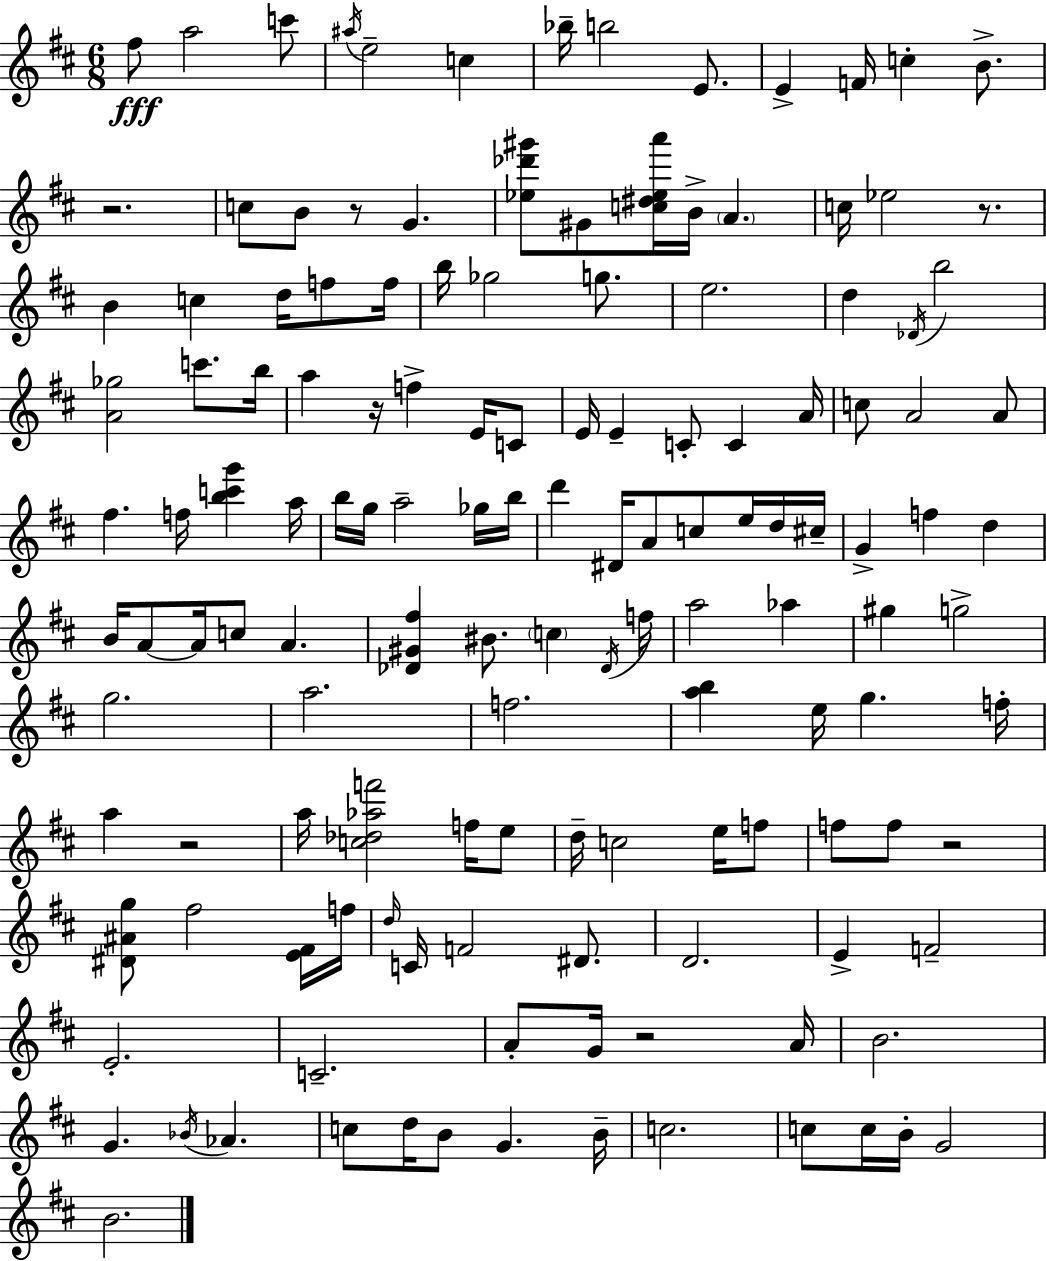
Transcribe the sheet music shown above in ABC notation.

X:1
T:
M:6/8
L:1/8
K:D
!fff!f a4 =c' | {/^a/2} !tenuto!e4 =c2 | !tenuto!_b/2 =b4 E3/2 | !accent!E2 =F/2 .=c2 !accent!B3/2 |
z6 | =c B z G3 | [_e_d'^g'] ^G [=c^d_ea']/2 !accent!B/2 A3 | =c/2 _e4 z3/2 |
B2 =c2 d/2 =f =f/2 | b/2 _g4 =g3/2 | e6 | d2 {/_D/2} b4 |
[A_g]4 =c'3/2 b/2 | a2 z/2 !accent!=f2 E/2 =C | E/2 !tenuto!E2 .=C =C2 A/2 | =c A4 A |
f3 =f/2 [b=c'g']2 a/2 | b/2 g/2 !tenuto!a4 _g/2 b/2 | d'2 ^D/2 A =c e/2 =d/2 !tenuto!^c/2 | !accent!G2 =f2 d2 |
B/2 A- A/2 =c A3 | [_D^Gf]2 ^B3/2 =c2 {/_D/2} =f/2 | a4 _a2 | ^g2 !accent!=g4 |
g6 | a6 | =f6 | [ab]2 e/2 g3 .=f/2 |
a2 z4 | a/2 [=c_d_a=f']4 =f/2 e | !tenuto!d/2 =c4 e/2 =f | =f =f z4 |
[^D^Ag] f4 [EF]/2 =f/2 | {d/2} =C/2 =F4 ^D3/2 | D6 | !accent!E2 !tenuto!=F4 |
.E6 | !tenuto!=C6 | .A G/2 z4 A/2 | B6 |
G3 {/_B/2} _A3 | =c d/2 B G3 !tenuto!B/2 | =c6 | =c =c/2 .B/2 G4 |
B6 |]